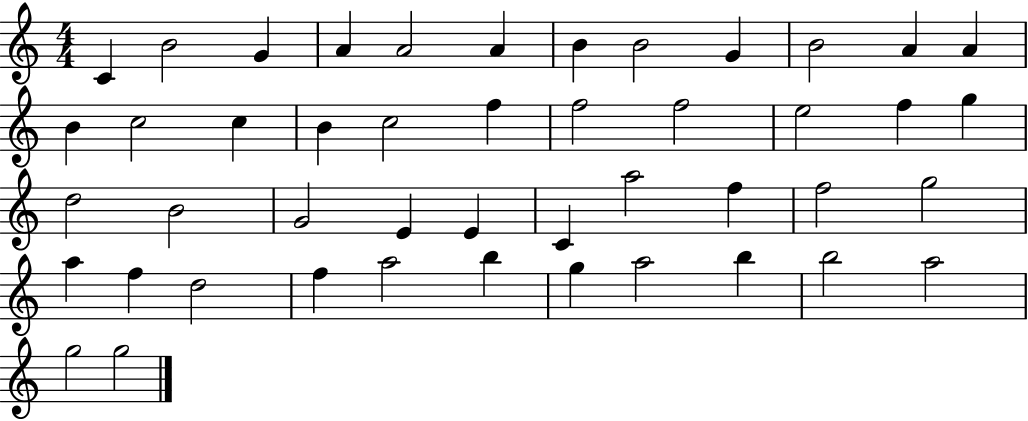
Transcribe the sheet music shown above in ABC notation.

X:1
T:
M:4/4
L:1/8
K:C
C2 B4 G2 | A2 A4 A2 | B2 B4 G2 | B4 A2 A2 |
B2 c4 c2 | B2 c4 f2 | f4 f4 | e4 f2 g2 |
d4 B4 | G4 E2 E2 | C2 a4 f2 | f4 g4 |
a2 f2 d4 | f2 a4 b2 | g2 a4 b2 | b4 a4 |
g4 g4 |]